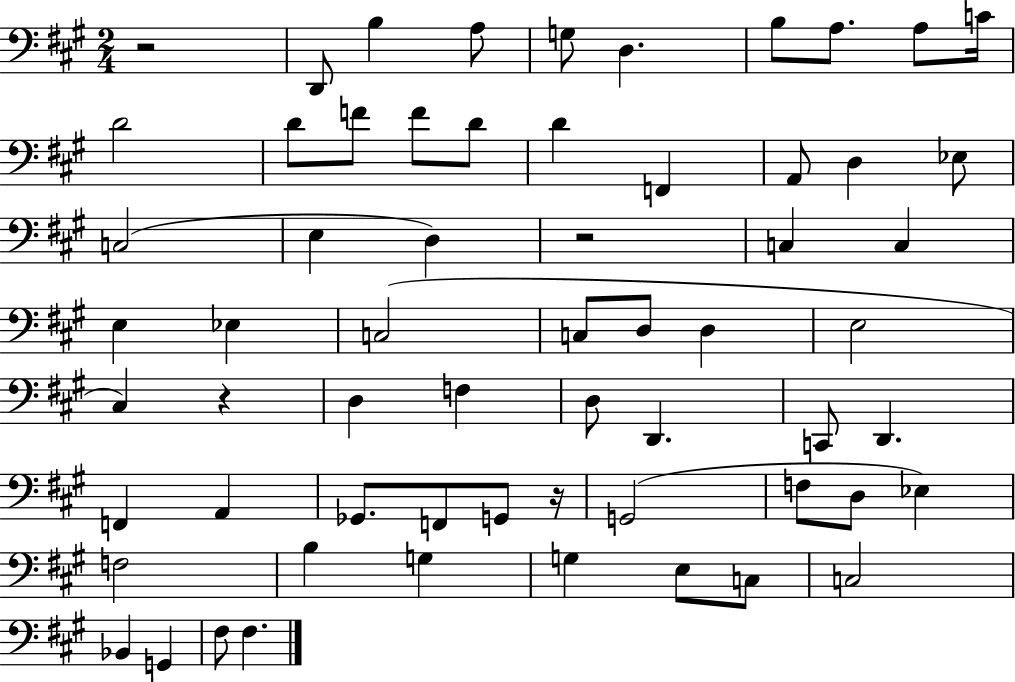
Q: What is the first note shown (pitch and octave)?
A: D2